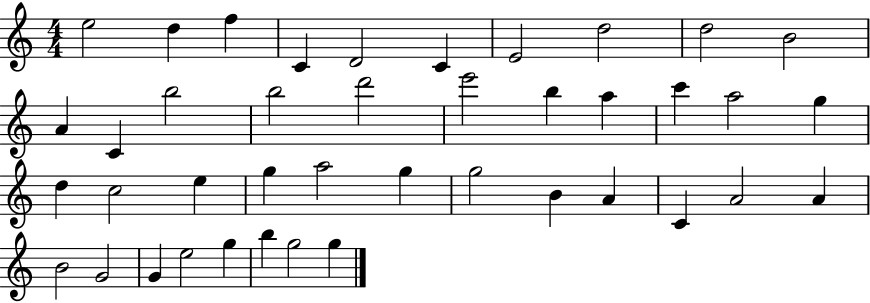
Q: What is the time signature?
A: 4/4